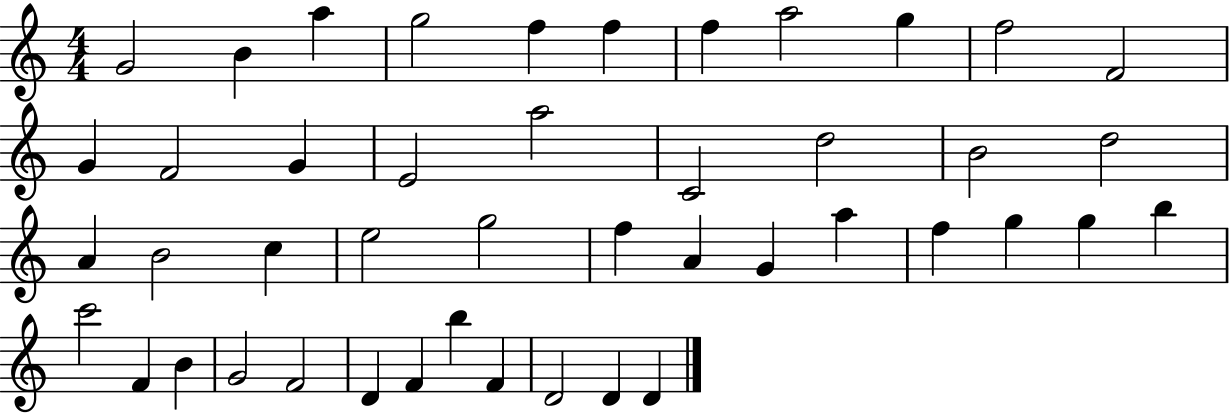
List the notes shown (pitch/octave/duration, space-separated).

G4/h B4/q A5/q G5/h F5/q F5/q F5/q A5/h G5/q F5/h F4/h G4/q F4/h G4/q E4/h A5/h C4/h D5/h B4/h D5/h A4/q B4/h C5/q E5/h G5/h F5/q A4/q G4/q A5/q F5/q G5/q G5/q B5/q C6/h F4/q B4/q G4/h F4/h D4/q F4/q B5/q F4/q D4/h D4/q D4/q